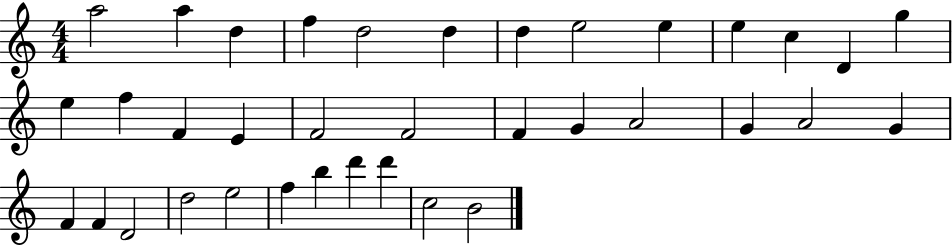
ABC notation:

X:1
T:
M:4/4
L:1/8
K:C
a4 a2 d2 | f2 d4 d2 | d2 e4 e2 | e2 c2 D2 g2 |
e2 f2 F2 E2 | F4 F4 | F2 G2 A4 | G2 A4 G2 |
F2 F2 D4 | d4 e4 | f2 b2 d'2 d'2 | c4 B4 |]